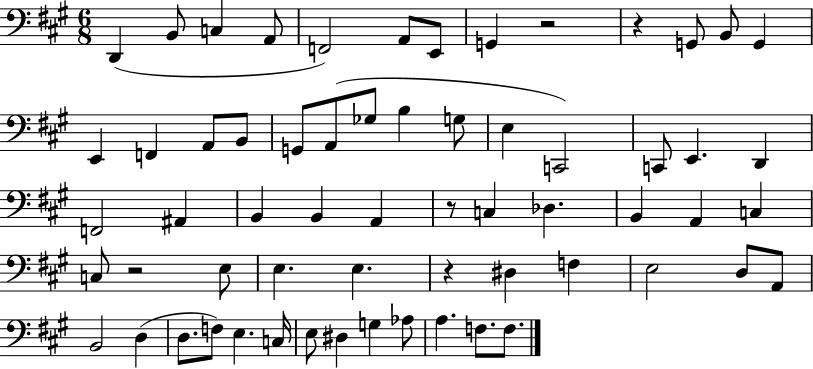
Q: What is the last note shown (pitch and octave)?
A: F3